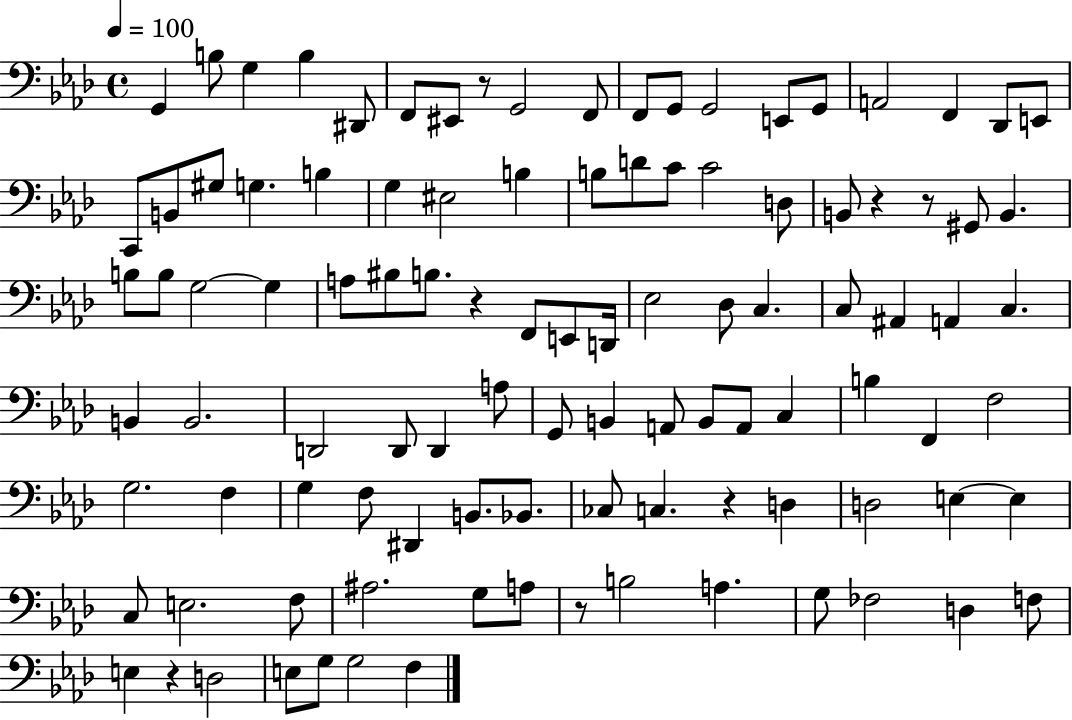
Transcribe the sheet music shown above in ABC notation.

X:1
T:
M:C
L:1/8
Q:1/4=100
K:Ab clef=bass
G,,2 =B, G,2 =B,2 ^D,, | F,, ^E,, z G,,4 F,, | F,, G,, G,,4 =E,, G,, | =A,,4 F,,2 D,, =E,, |
C,, =B,, ^G, =G,3 =B,2 | G,2 ^E,4 =B,2 | =B, =D C C4 =D, | =B,, z2 z ^G,, =B,,3 |
=B, =B, G,4- G,2 | =A, ^B, =B,3/2 z2 F,, =E,, =D,,/2 | E,4 D, C,3 | C, ^A,,2 =A,,2 C,3 |
=B,,2 =B,,6 | =D,,4 =D,, =D,,2 =A, | G,, =B,,2 =A,, =B,, =A,, C,2 | =B,2 F,,2 F,4 |
G,6 F,2 | G,2 F, ^D,,2 =B,,3/2 _B,,3/2 | _C, =C,3 z2 =D,2 | =D,4 =E,2- =E,2 |
C, =E,6 F, | ^A,6 G, =A, | z =B,4 =A,3 | G, _F,4 =D,2 =F, |
=E,2 z2 =D,4 | =E, G, G,4 F,2 |]